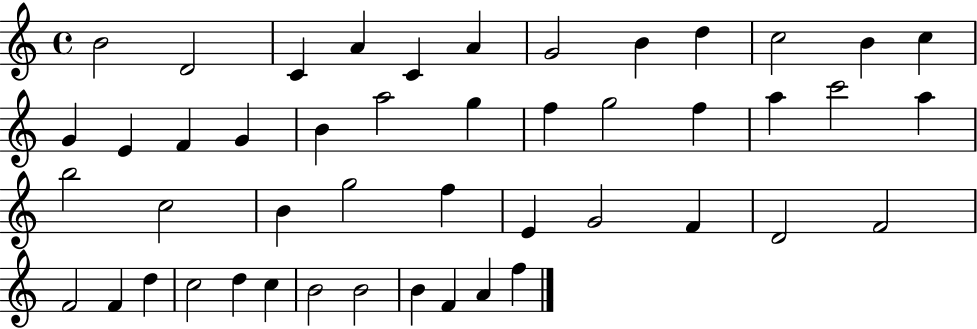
X:1
T:
M:C
L:1/8
K:C
B4 D4 | C2 A2 C2 A2 | G4 B2 d2 | c4 B2 c2 |
G2 E2 F2 G2 | B2 a4 g2 | f2 g4 f2 | a2 c'4 a2 |
b4 c4 | B2 g4 f2 | E2 G4 F2 | D4 F4 |
F4 F2 d2 | c4 d2 c2 | B4 B4 | B2 F2 A2 f2 |]